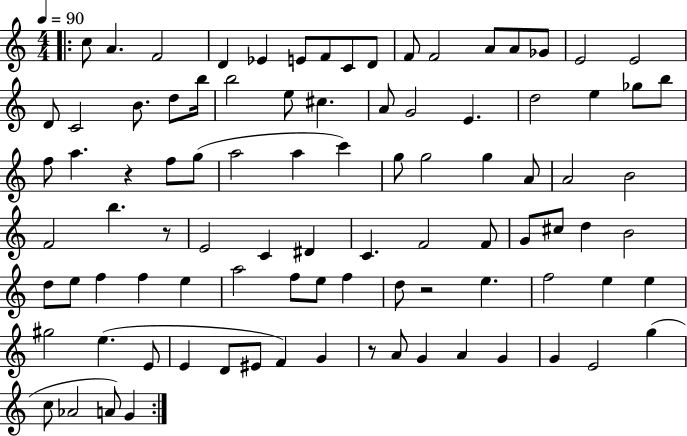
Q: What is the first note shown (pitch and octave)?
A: C5